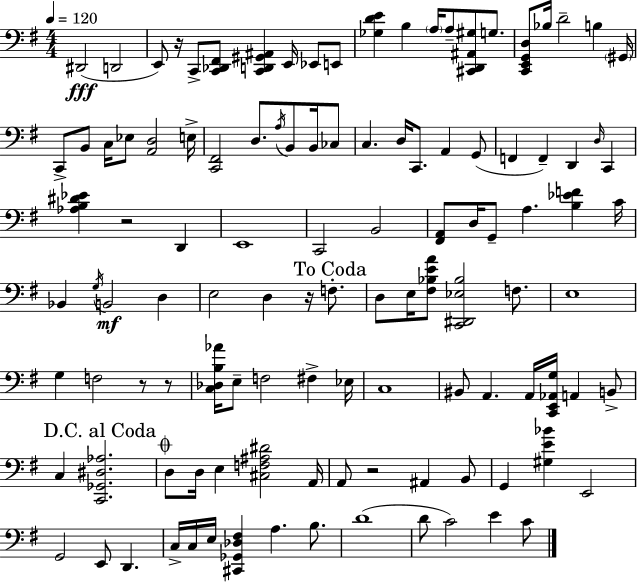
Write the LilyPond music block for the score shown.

{
  \clef bass
  \numericTimeSignature
  \time 4/4
  \key e \minor
  \tempo 4 = 120
  dis,2(\fff d,2 | e,8) r16 c,8-> <c, des, fis,>8 <c, d, gis, ais,>4 e,16 ees,8 e,8 | <ges d' e'>4 b4 \parenthesize a16 a8-- <cis, d, ais, gis>8 g8. | <c, e, g, d>8 bes16 d'2-- b4 \parenthesize gis,16 | \break c,8-> b,8 c16 ees8 <a, d>2 e16-> | <c, fis,>2 d8. \acciaccatura { a16 } b,8 b,16 ces8 | c4. d16 c,8. a,4 g,8( | f,4 f,4--) d,4 \grace { d16 } c,4 | \break <aes b dis' ees'>4 r2 d,4 | e,1 | c,2 b,2 | <fis, a,>8 d16 g,8-- a4. <b ees' f'>4 c'16 | \break bes,4 \acciaccatura { g16 }\mf b,2 d4 | e2 d4 r16 f8.-. | \once \override Score.RehearsalMark.break-visibility = #begin-of-line-invisible \once \override Score.RehearsalMark.self-alignment-X = #RIGHT \mark "To Coda" d8 e16 <fis bes e' a'>8 <c, dis, ees bes>2 f8. | e1 | \break g4 f2 r8 r8 | <c des b aes'>16 e8-- f2 fis4-> ees16 | c1 | bis,8 a,4. a,16 <c, e, aes, g>16 a,4 b,8-> | \break c4 <c, ges, dis aes>2. | \once \override Score.RehearsalMark.break-visibility = #begin-of-line-invisible \once \override Score.RehearsalMark.self-alignment-X = #RIGHT \mark "D.C. al Coda" <>^\markup { \musicglyph "scripts.coda" } d8 d16 e4 <cis f ais dis'>2 a,16 | a,8 r2 ais,4 b,8 | g,4 <gis e' bes'>4 e,2 | \break g,2 e,8 d,4. | c16-> c16 e16 <cis, ges, des fis>4 a4. b8. | d'1( | d'8 c'2) e'4 c'8 | \break \bar "|."
}